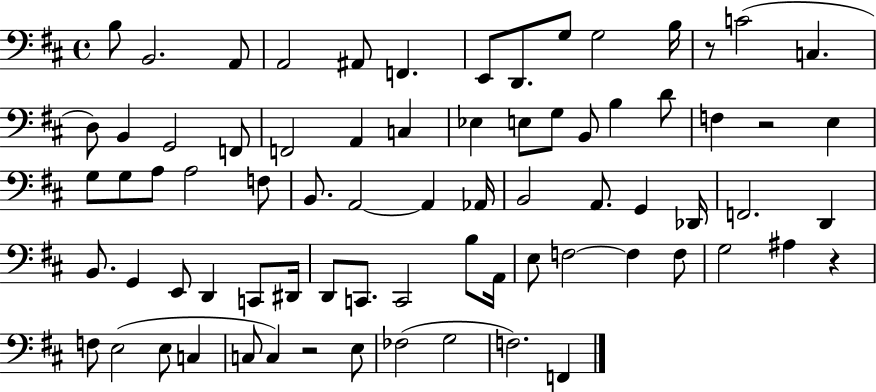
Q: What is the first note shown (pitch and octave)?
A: B3